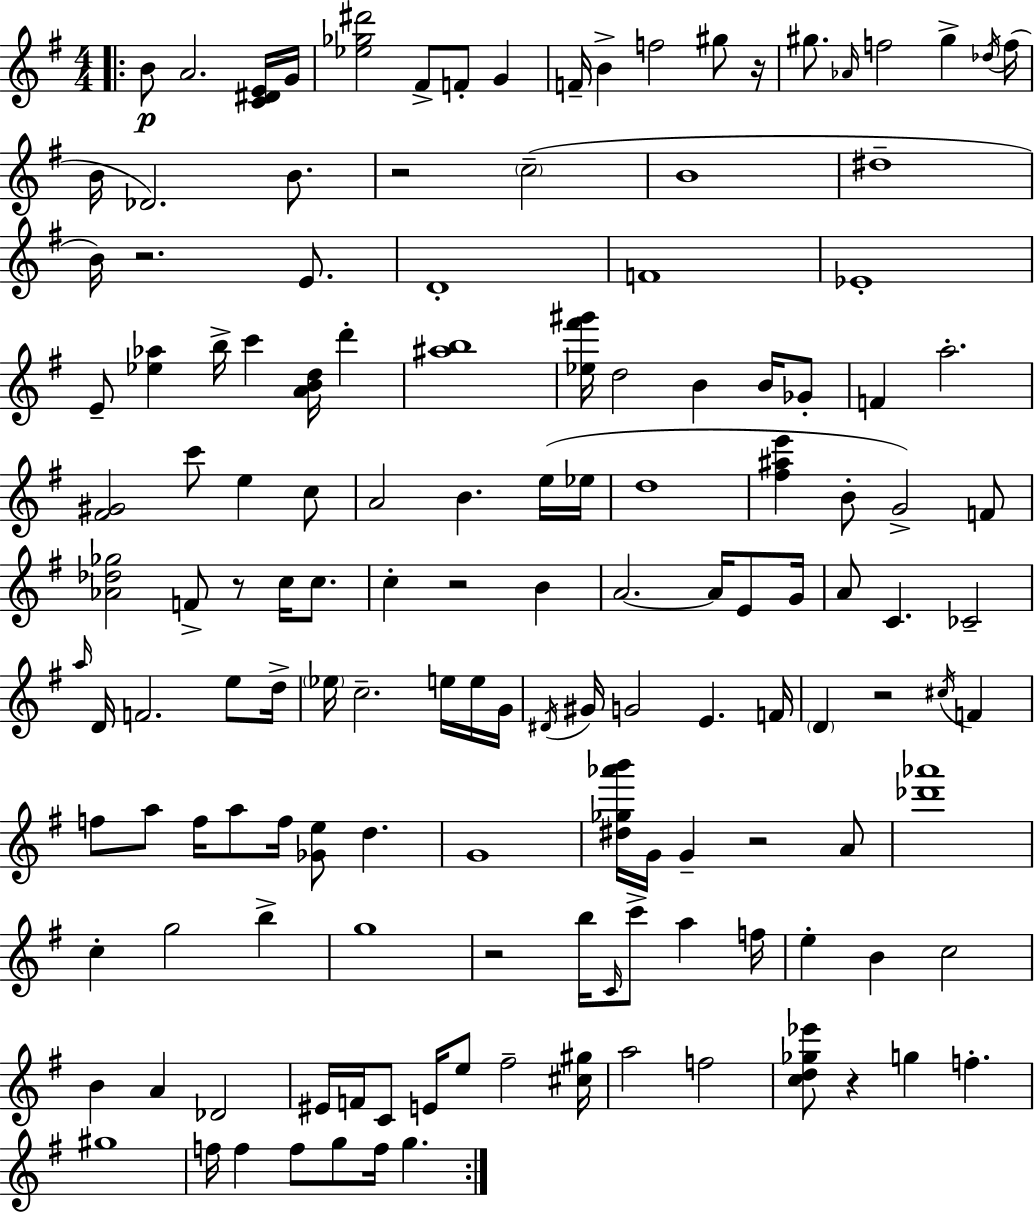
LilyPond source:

{
  \clef treble
  \numericTimeSignature
  \time 4/4
  \key g \major
  \repeat volta 2 { \bar ".|:" b'8\p a'2. <c' dis' e'>16 g'16 | <ees'' ges'' dis'''>2 fis'8-> f'8-. g'4 | f'16-- b'4-> f''2 gis''8 r16 | gis''8. \grace { aes'16 } f''2 gis''4-> \acciaccatura { des''16 }( f''16 | \break b'16 des'2.) b'8. | r2 \parenthesize c''2--( | b'1 | dis''1-- | \break b'16) r2. e'8. | d'1-. | f'1 | ees'1-. | \break e'8-- <ees'' aes''>4 b''16-> c'''4 <a' b' d''>16 d'''4-. | <ais'' b''>1 | <ees'' fis''' gis'''>16 d''2 b'4 b'16 ges'8-. | f'4 a''2.-. | \break <fis' gis'>2 c'''8 e''4 c''8 | a'2 b'4. e''16( ees''16 | d''1 | <fis'' ais'' e'''>4 b'8-. g'2->) f'8 | \break <aes' des'' ges''>2 f'8-> r8 c''16 c''8. | c''4-. r2 b'4 | a'2.~ a'16 e'8 g'16 | a'8 c'4. ces'2-- | \break \grace { a''16 } d'16 f'2. e''8 d''16-> | \parenthesize ees''16 c''2.-- e''16 e''16 g'16 | \acciaccatura { dis'16 } gis'16 g'2 e'4. f'16 | \parenthesize d'4 r2 \acciaccatura { cis''16 } f'4 | \break f''8 a''8 f''16 a''8 f''16 <ges' e''>8 d''4. | g'1 | <dis'' ges'' aes''' b'''>16 g'16 g'4-- r2 a'8 | <des''' aes'''>1 | \break c''4-. g''2 b''4-> | g''1 | r2 b''16 \grace { c'16 } c'''8-> a''4 f''16 | e''4-. b'4 c''2 | \break b'4 a'4 des'2 | eis'16 f'16 c'8 e'16 e''8 fis''2-- <cis'' gis''>16 | a''2 f''2 | <c'' d'' ges'' ees'''>8 r4 g''4 f''4.-. | \break gis''1 | f''16 f''4 f''8 g''8 f''16 g''4. | }
}